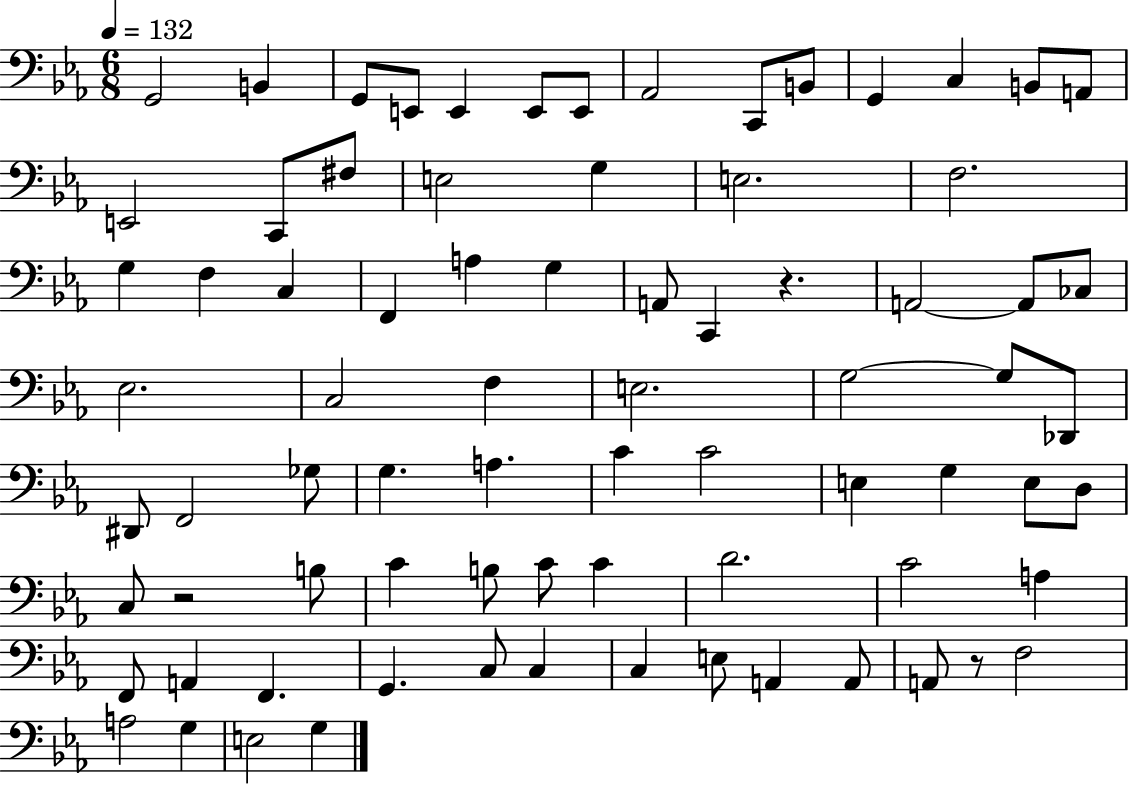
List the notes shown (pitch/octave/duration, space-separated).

G2/h B2/q G2/e E2/e E2/q E2/e E2/e Ab2/h C2/e B2/e G2/q C3/q B2/e A2/e E2/h C2/e F#3/e E3/h G3/q E3/h. F3/h. G3/q F3/q C3/q F2/q A3/q G3/q A2/e C2/q R/q. A2/h A2/e Cb3/e Eb3/h. C3/h F3/q E3/h. G3/h G3/e Db2/e D#2/e F2/h Gb3/e G3/q. A3/q. C4/q C4/h E3/q G3/q E3/e D3/e C3/e R/h B3/e C4/q B3/e C4/e C4/q D4/h. C4/h A3/q F2/e A2/q F2/q. G2/q. C3/e C3/q C3/q E3/e A2/q A2/e A2/e R/e F3/h A3/h G3/q E3/h G3/q